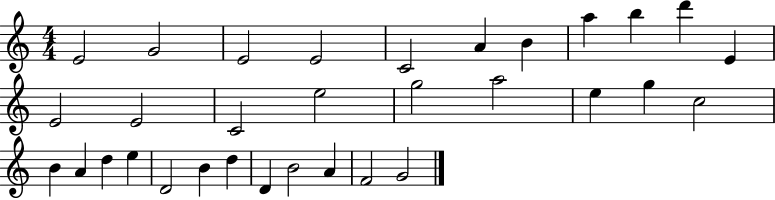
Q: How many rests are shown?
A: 0